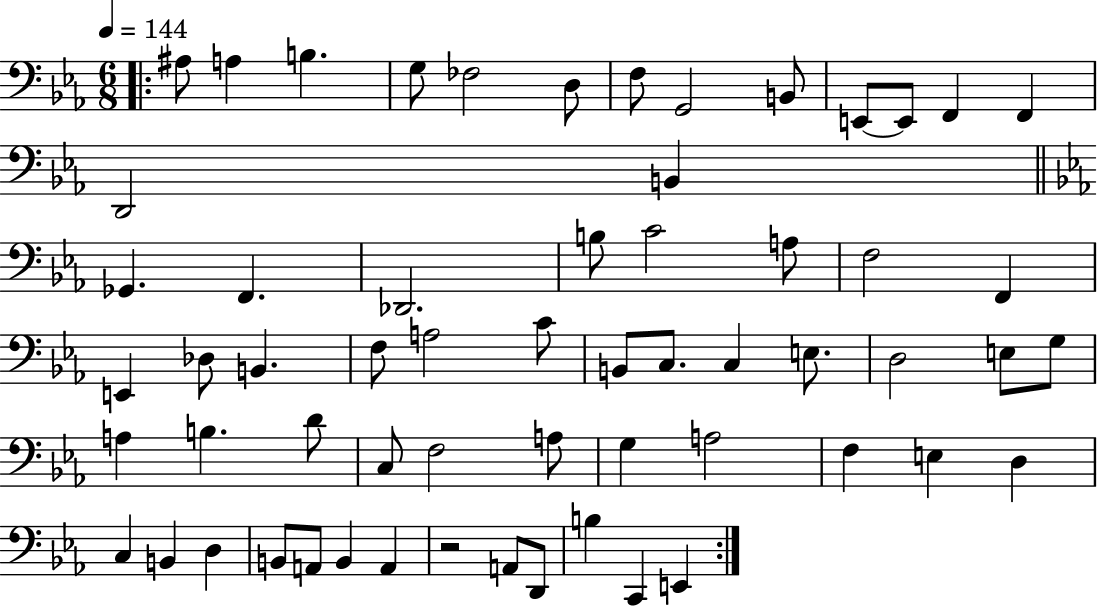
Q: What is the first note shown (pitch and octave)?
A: A#3